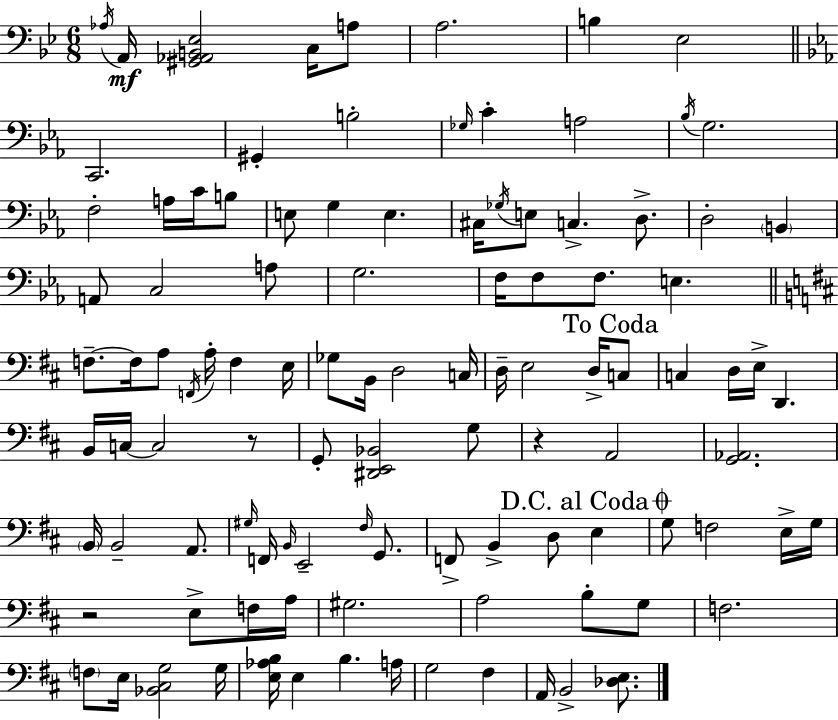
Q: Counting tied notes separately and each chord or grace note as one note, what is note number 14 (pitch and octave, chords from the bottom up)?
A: A3